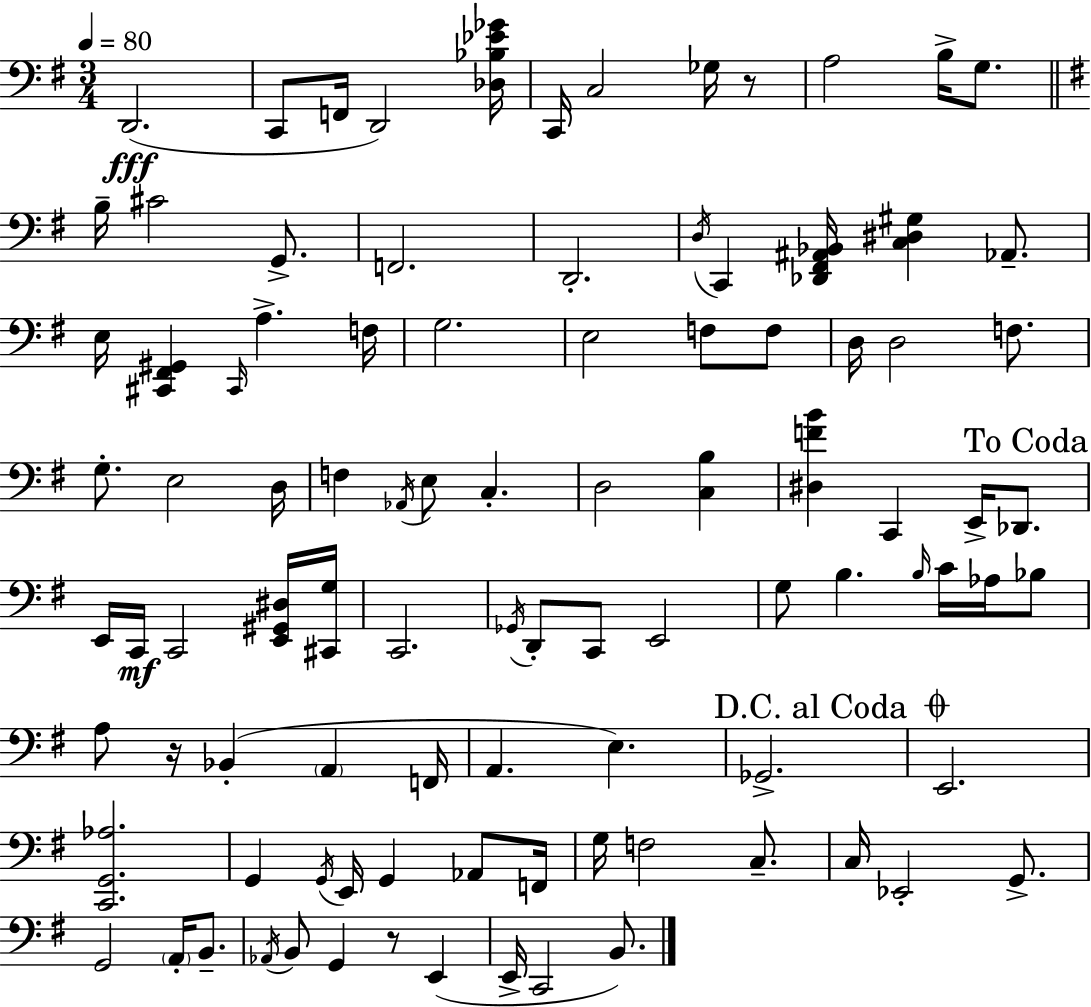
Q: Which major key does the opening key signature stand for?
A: G major